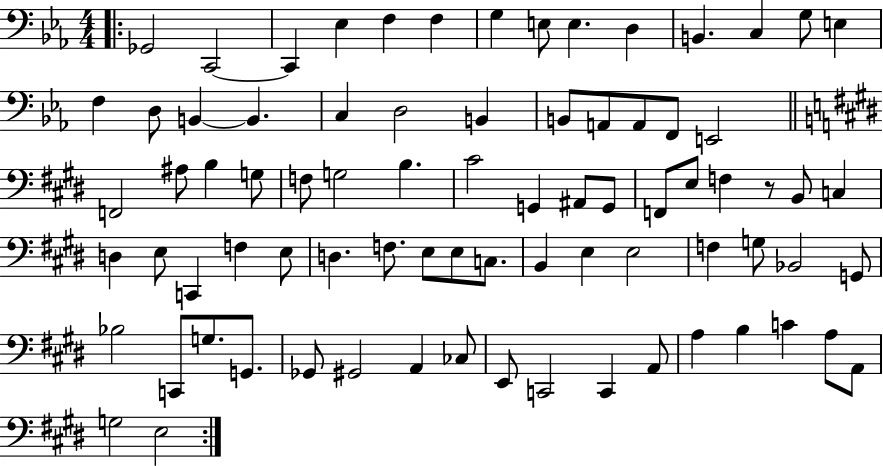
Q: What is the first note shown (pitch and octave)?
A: Gb2